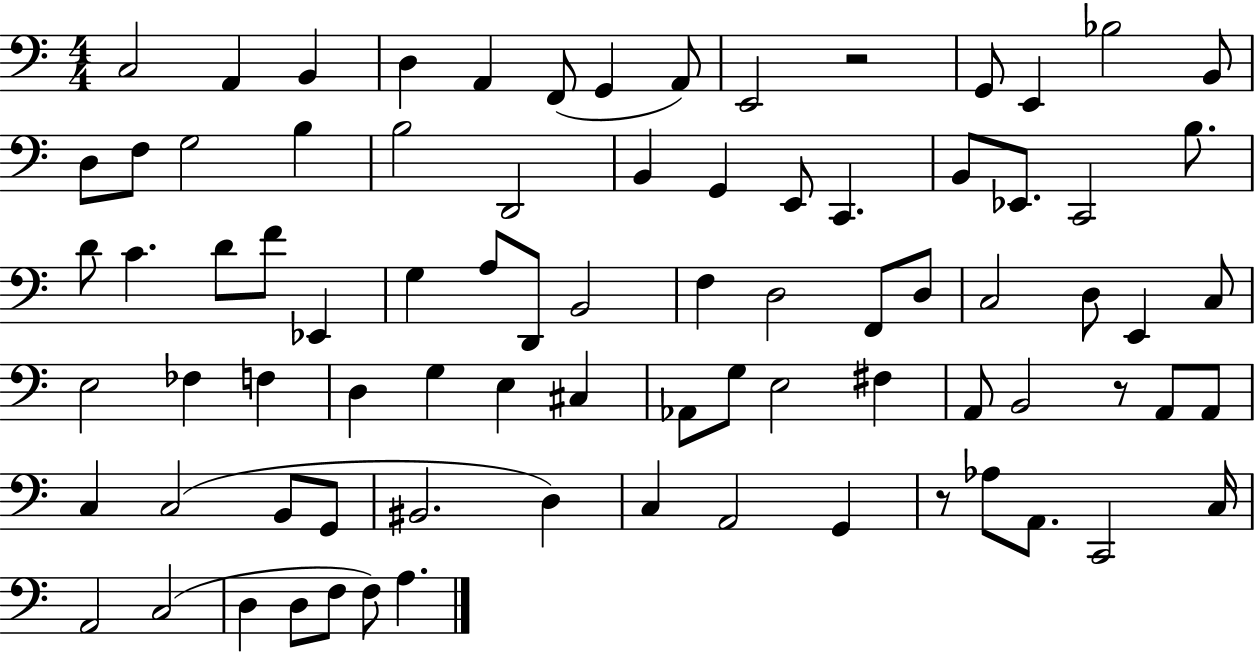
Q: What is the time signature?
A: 4/4